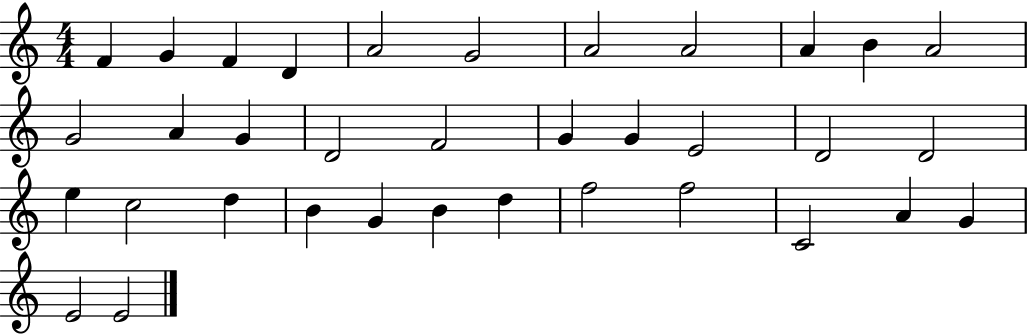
{
  \clef treble
  \numericTimeSignature
  \time 4/4
  \key c \major
  f'4 g'4 f'4 d'4 | a'2 g'2 | a'2 a'2 | a'4 b'4 a'2 | \break g'2 a'4 g'4 | d'2 f'2 | g'4 g'4 e'2 | d'2 d'2 | \break e''4 c''2 d''4 | b'4 g'4 b'4 d''4 | f''2 f''2 | c'2 a'4 g'4 | \break e'2 e'2 | \bar "|."
}